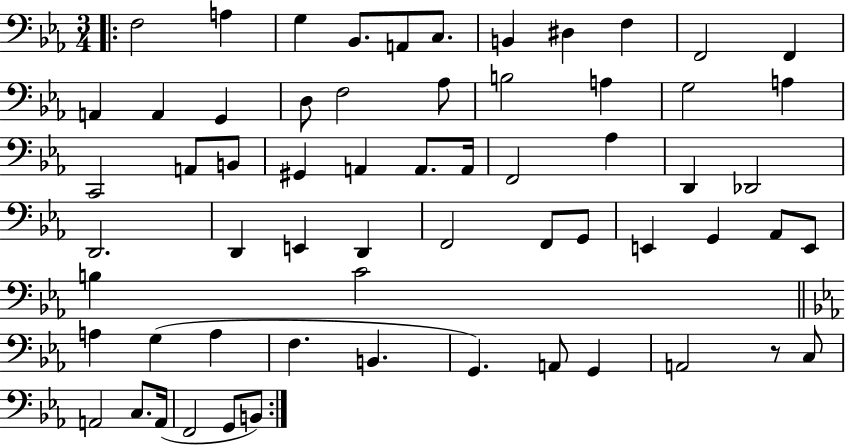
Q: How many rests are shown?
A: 1